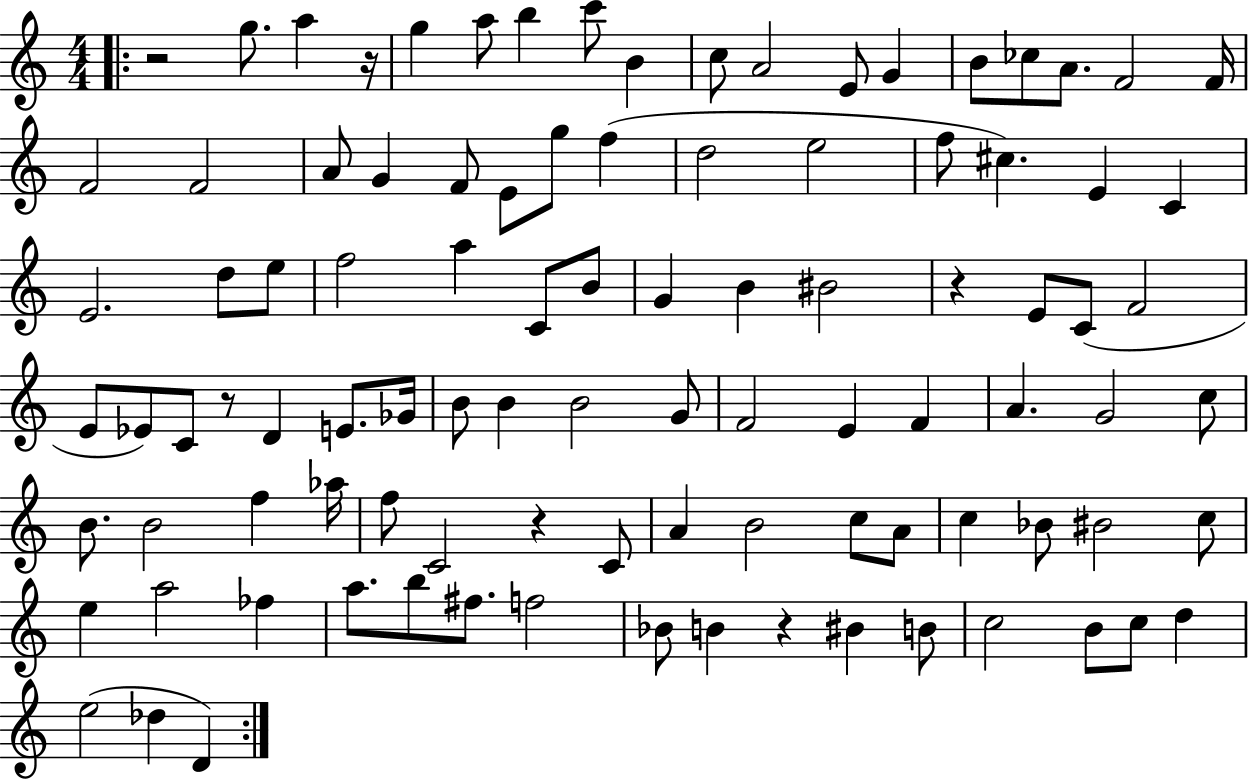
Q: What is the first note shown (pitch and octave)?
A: G5